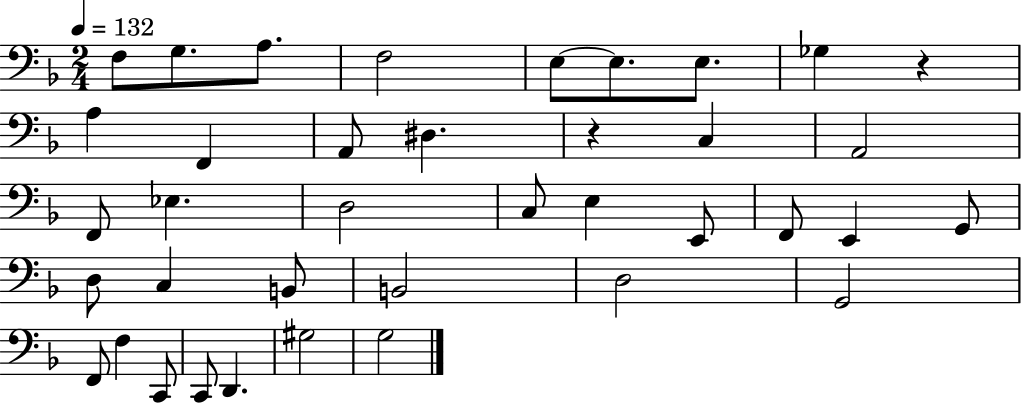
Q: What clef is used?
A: bass